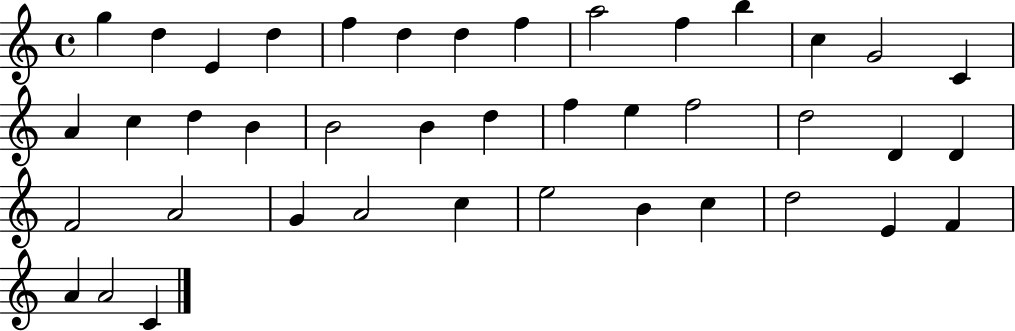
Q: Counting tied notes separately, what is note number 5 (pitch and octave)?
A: F5